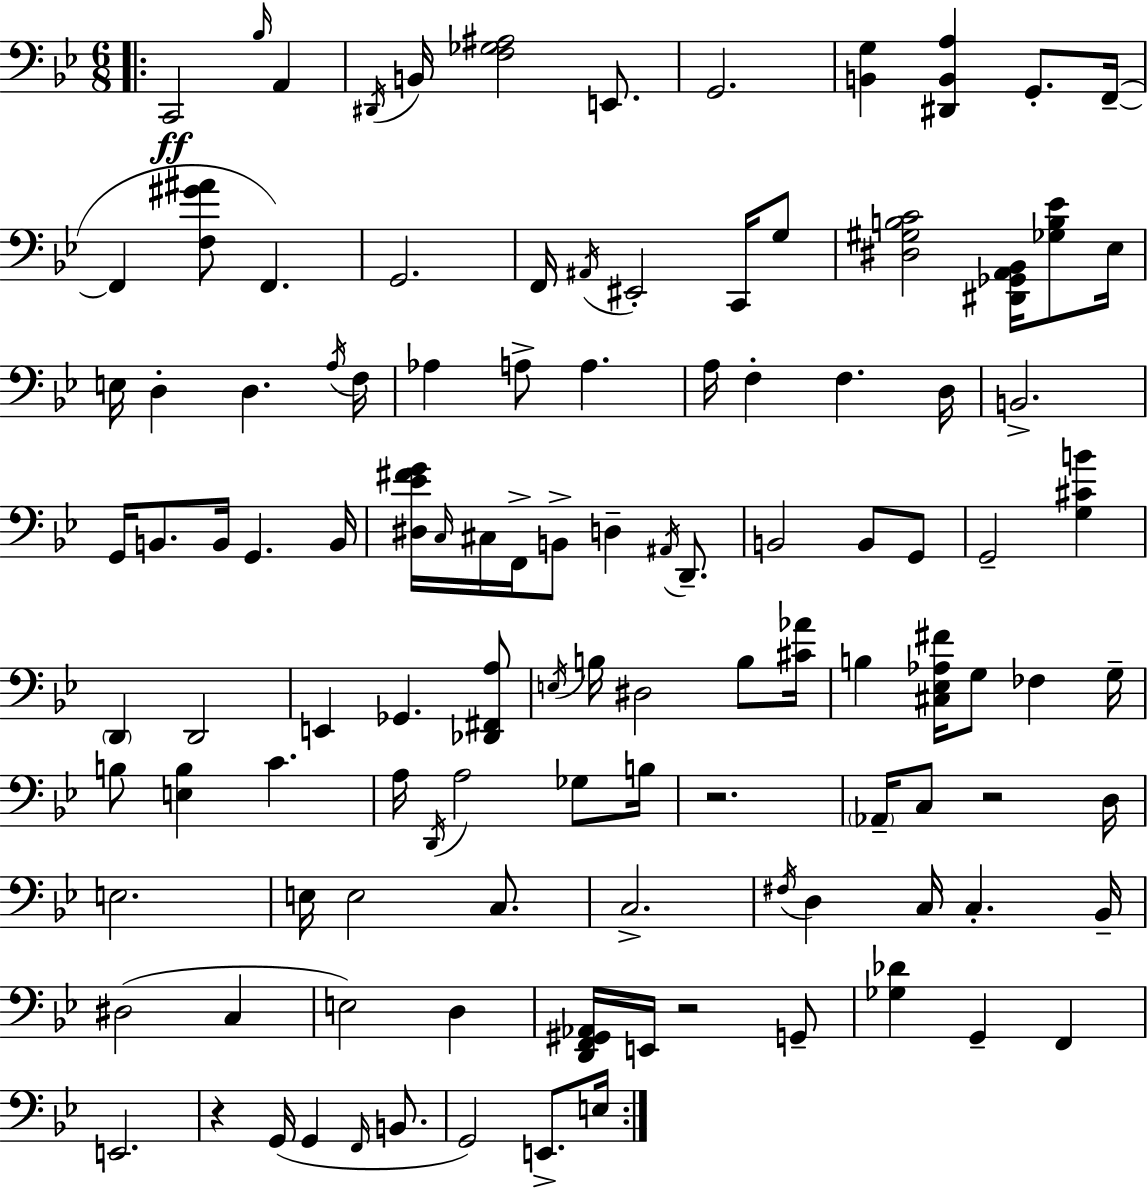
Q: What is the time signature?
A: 6/8